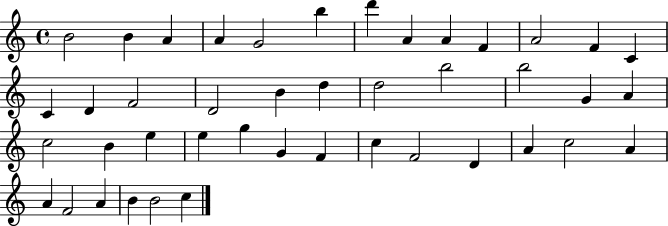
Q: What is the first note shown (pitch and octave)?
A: B4